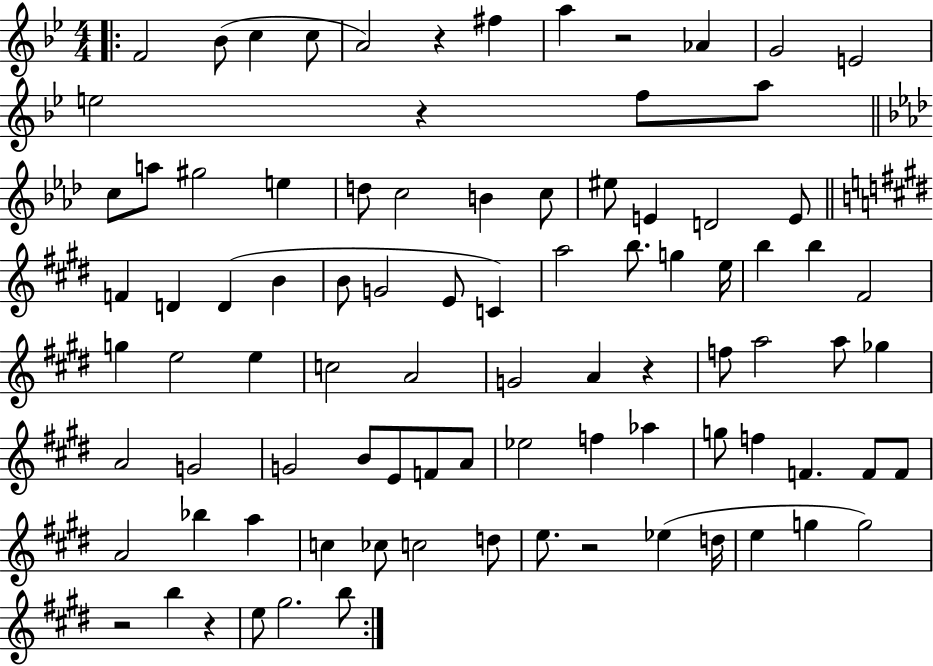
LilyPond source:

{
  \clef treble
  \numericTimeSignature
  \time 4/4
  \key bes \major
  \repeat volta 2 { \bar ".|:" f'2 bes'8( c''4 c''8 | a'2) r4 fis''4 | a''4 r2 aes'4 | g'2 e'2 | \break e''2 r4 f''8 a''8 | \bar "||" \break \key aes \major c''8 a''8 gis''2 e''4 | d''8 c''2 b'4 c''8 | eis''8 e'4 d'2 e'8 | \bar "||" \break \key e \major f'4 d'4 d'4( b'4 | b'8 g'2 e'8 c'4) | a''2 b''8. g''4 e''16 | b''4 b''4 fis'2 | \break g''4 e''2 e''4 | c''2 a'2 | g'2 a'4 r4 | f''8 a''2 a''8 ges''4 | \break a'2 g'2 | g'2 b'8 e'8 f'8 a'8 | ees''2 f''4 aes''4 | g''8 f''4 f'4. f'8 f'8 | \break a'2 bes''4 a''4 | c''4 ces''8 c''2 d''8 | e''8. r2 ees''4( d''16 | e''4 g''4 g''2) | \break r2 b''4 r4 | e''8 gis''2. b''8 | }
}